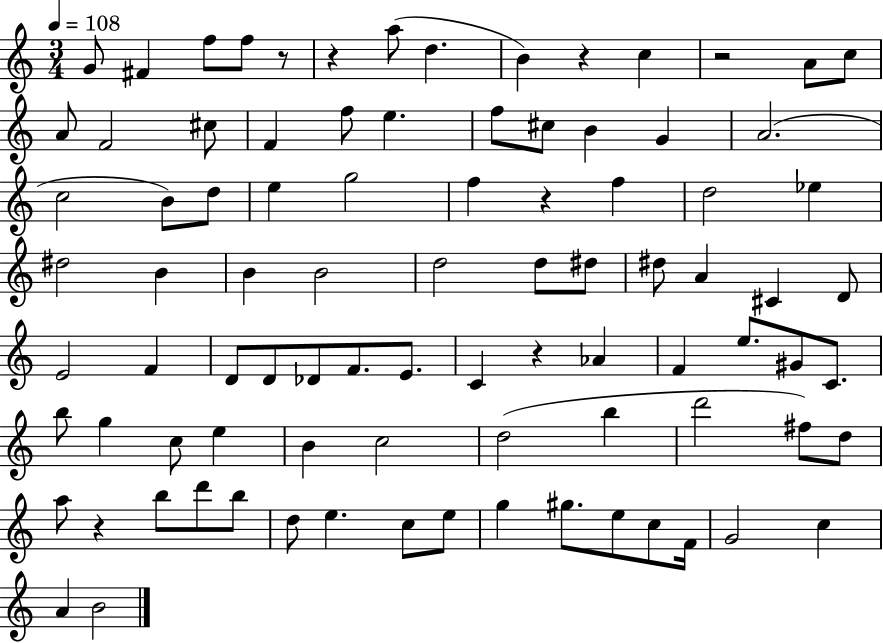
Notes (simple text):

G4/e F#4/q F5/e F5/e R/e R/q A5/e D5/q. B4/q R/q C5/q R/h A4/e C5/e A4/e F4/h C#5/e F4/q F5/e E5/q. F5/e C#5/e B4/q G4/q A4/h. C5/h B4/e D5/e E5/q G5/h F5/q R/q F5/q D5/h Eb5/q D#5/h B4/q B4/q B4/h D5/h D5/e D#5/e D#5/e A4/q C#4/q D4/e E4/h F4/q D4/e D4/e Db4/e F4/e. E4/e. C4/q R/q Ab4/q F4/q E5/e. G#4/e C4/e. B5/e G5/q C5/e E5/q B4/q C5/h D5/h B5/q D6/h F#5/e D5/e A5/e R/q B5/e D6/e B5/e D5/e E5/q. C5/e E5/e G5/q G#5/e. E5/e C5/e F4/s G4/h C5/q A4/q B4/h